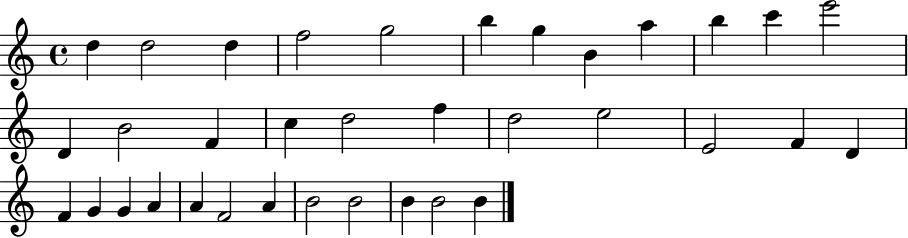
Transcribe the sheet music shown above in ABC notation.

X:1
T:
M:C
L:1/8
K:C
d2 d4 d2 | f4 g4 | b2 g2 B2 a2 | b2 c'2 e'4 |
D2 B4 F2 | c2 d4 f2 | d4 e4 | E4 F2 D2 |
F2 G2 G2 A2 | A2 F4 A2 | B4 B4 | B2 B4 B2 |]